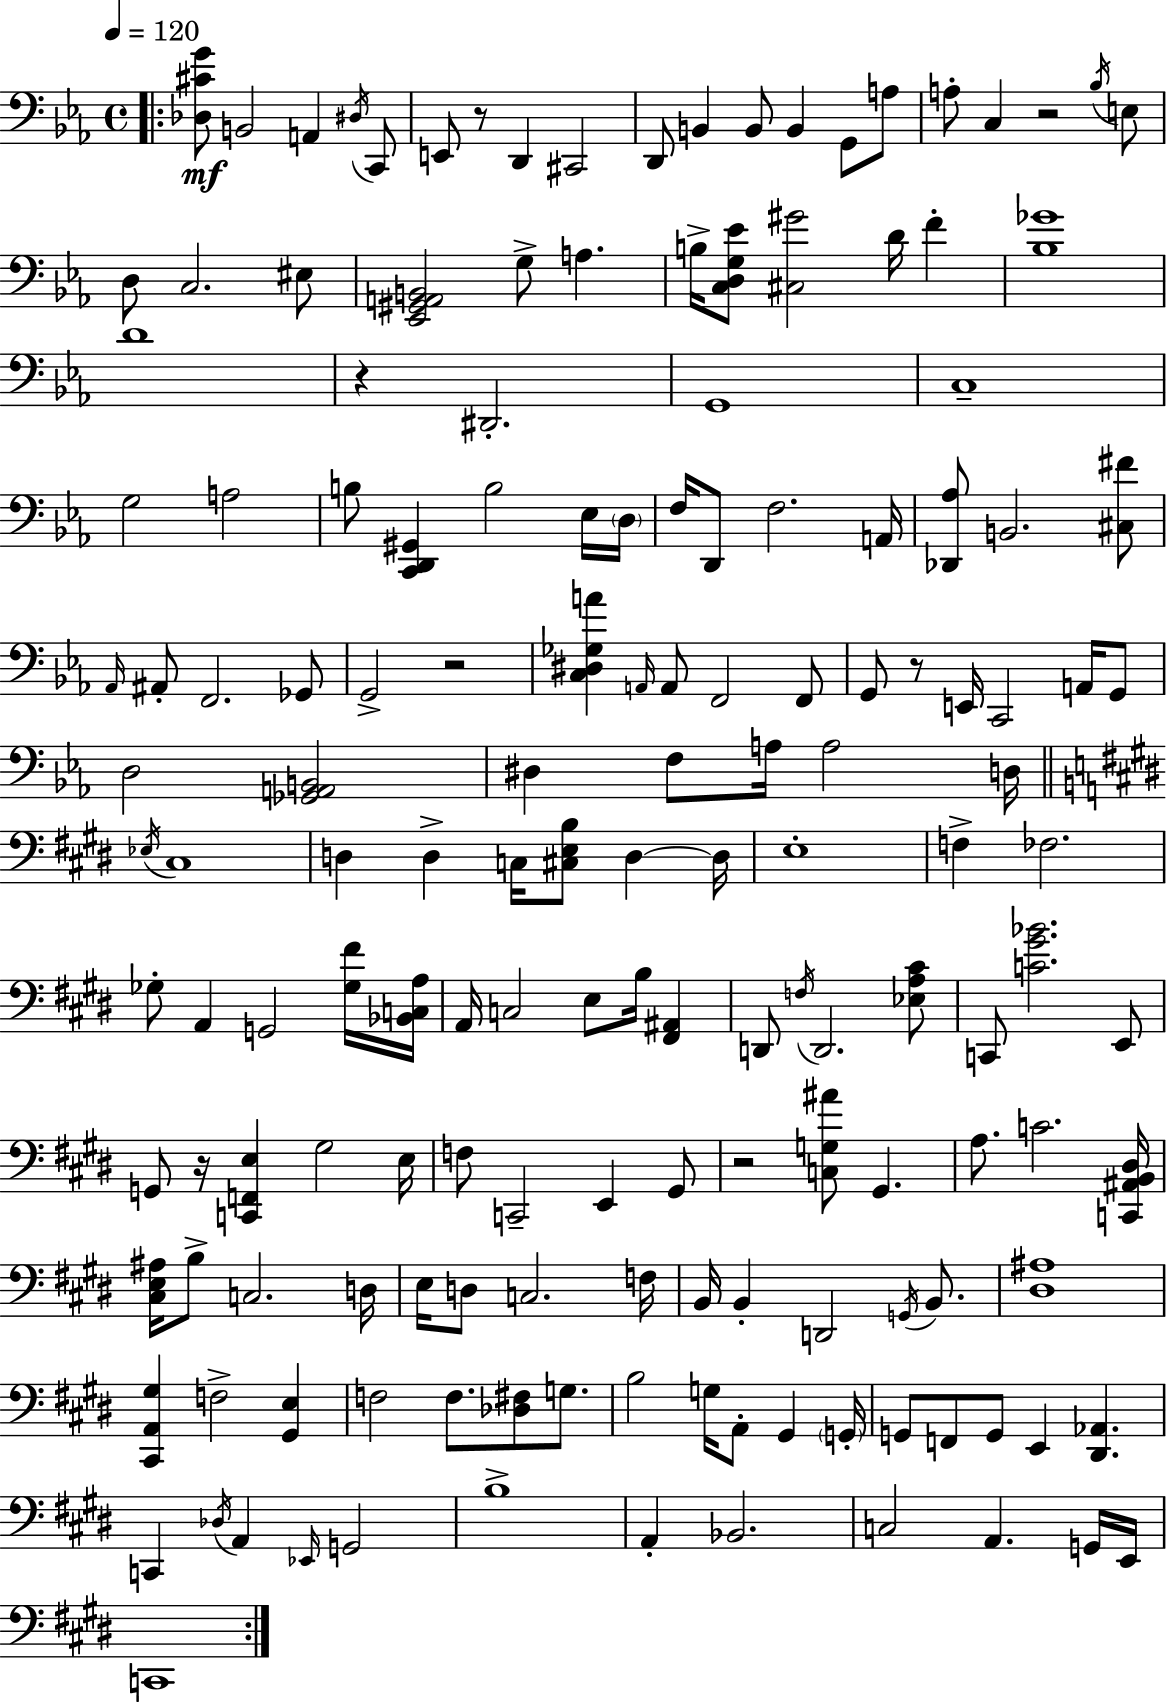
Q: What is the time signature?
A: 4/4